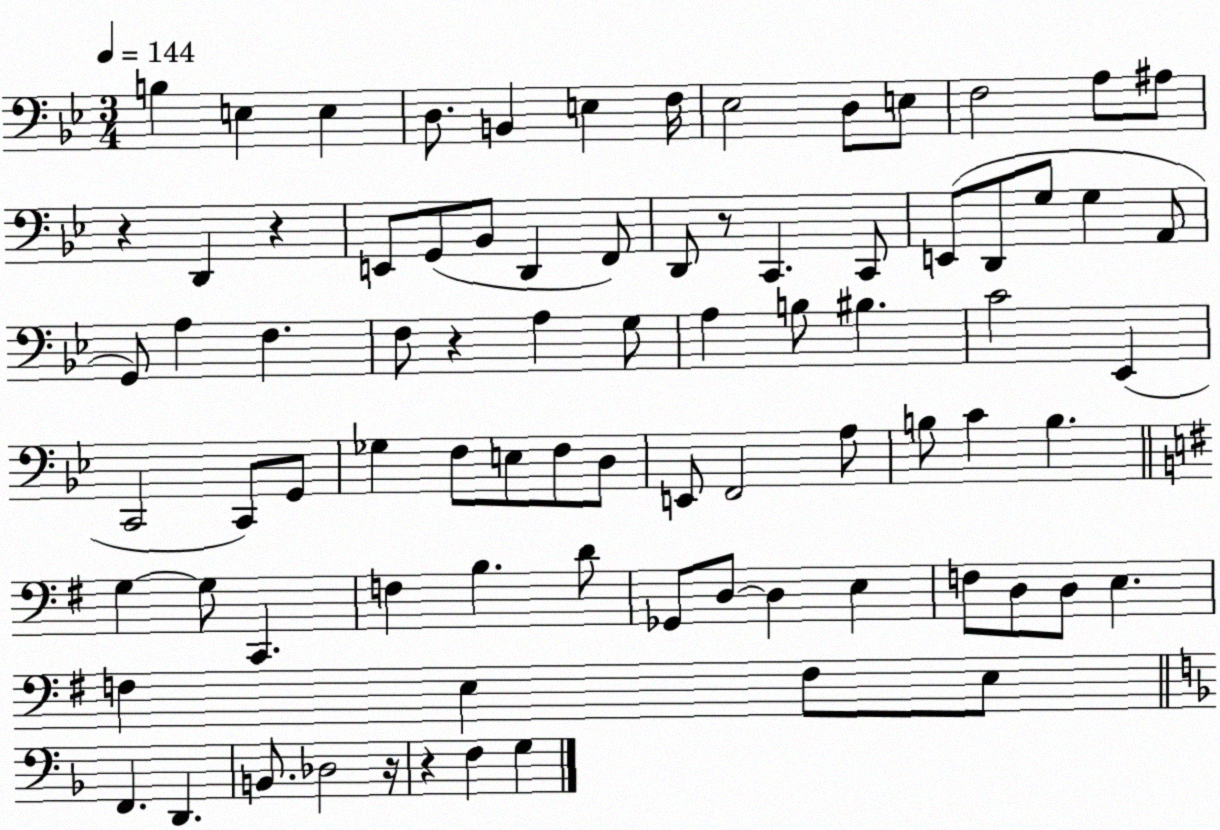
X:1
T:
M:3/4
L:1/8
Q:1/4=144
K:Bb clef=bass
=B,2 =E,2 =E,2 | D,3/2 =B,,2 =E,2 F,/2 | E,4 D, =E, | F,4 A, ^A, |
z2 D,,2 z2 | =E,, (G,, B,, D,,2 F,,) | D,, z C,,3 C,, | (=E,, D,, G, G,2 A,, |
G,,) A,2 F,3 | F, z2 A,2 G, | A,2 =B, ^B,3 | C4 (E,,2 |
C,,4 C,,) G,, | _G,2 F, =E, F, D, | =E,, F,,4 A, | =B, C2 =B,3 ||
K:Em clef=bass
G,2- G, C,,3 | =F,2 B,3 D | _G,, D,- D,2 E,2 | =F, D, D, E,3 |
=F,2 E,2 =F, E, ||
K:F clef=bass
F,,3 D,,3 | =B,,3/2 _D,4 z/2 | z2 F,2 G,2 |]